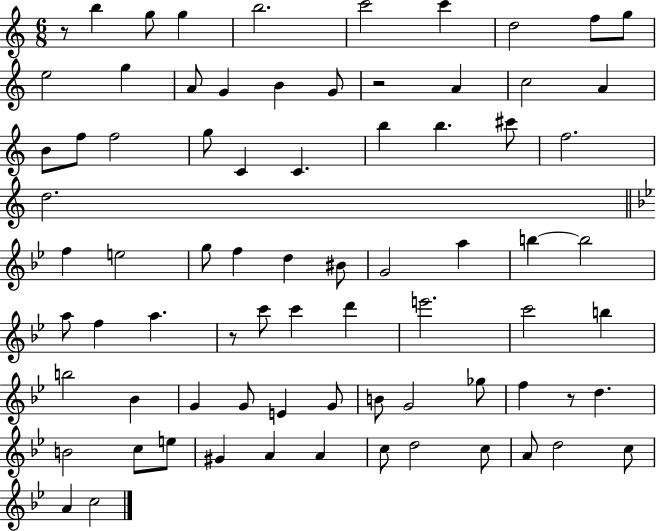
{
  \clef treble
  \numericTimeSignature
  \time 6/8
  \key c \major
  r8 b''4 g''8 g''4 | b''2. | c'''2 c'''4 | d''2 f''8 g''8 | \break e''2 g''4 | a'8 g'4 b'4 g'8 | r2 a'4 | c''2 a'4 | \break b'8 f''8 f''2 | g''8 c'4 c'4. | b''4 b''4. cis'''8 | f''2. | \break d''2. | \bar "||" \break \key g \minor f''4 e''2 | g''8 f''4 d''4 bis'8 | g'2 a''4 | b''4~ b''2 | \break a''8 f''4 a''4. | r8 c'''8 c'''4 d'''4 | e'''2. | c'''2 b''4 | \break b''2 bes'4 | g'4 g'8 e'4 g'8 | b'8 g'2 ges''8 | f''4 r8 d''4. | \break b'2 c''8 e''8 | gis'4 a'4 a'4 | c''8 d''2 c''8 | a'8 d''2 c''8 | \break a'4 c''2 | \bar "|."
}